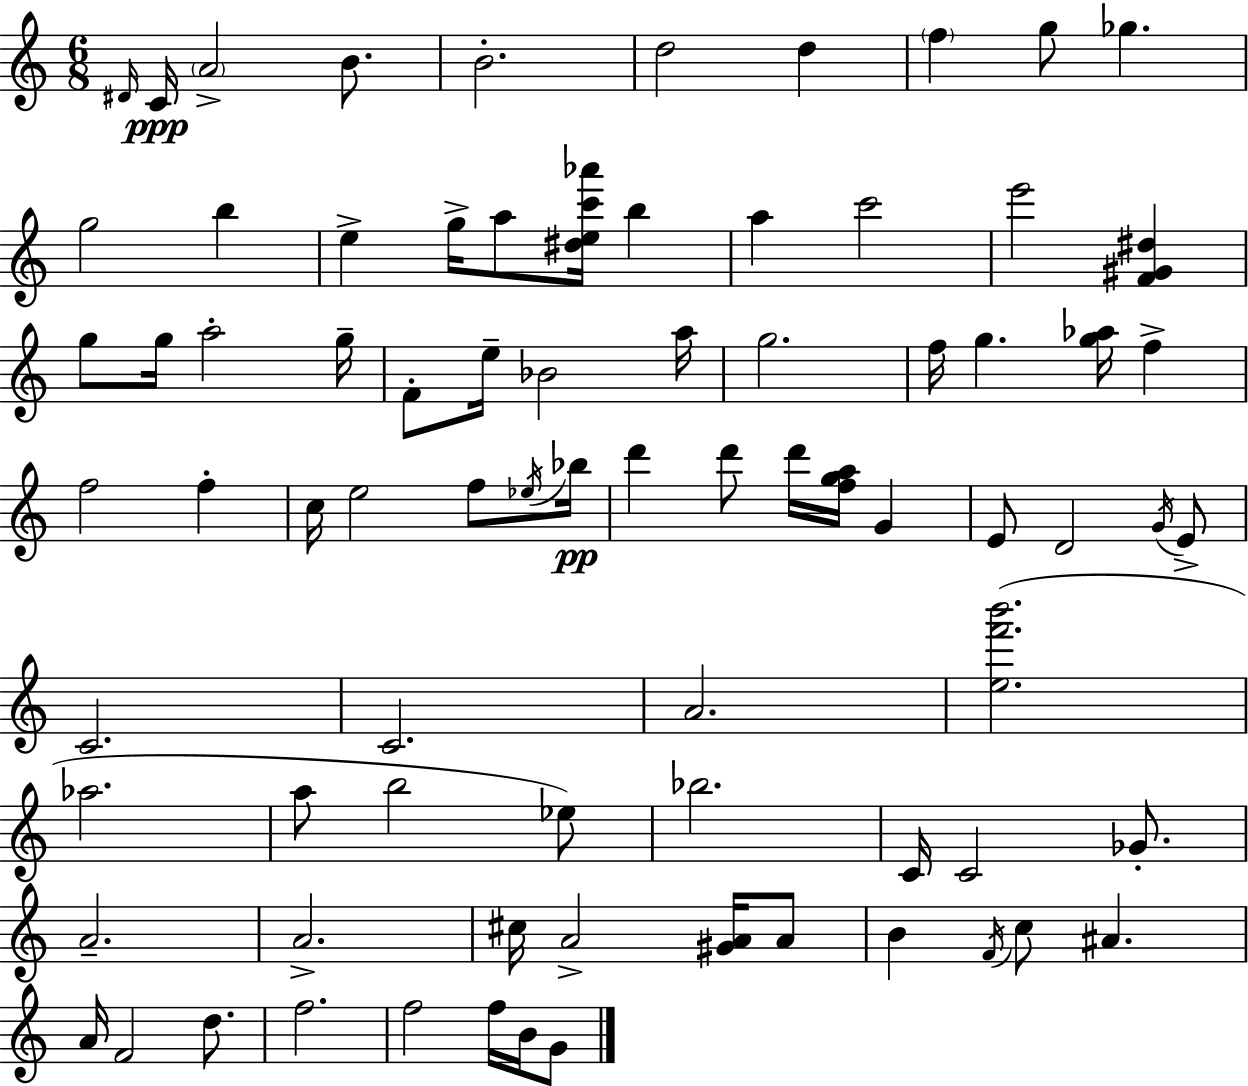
{
  \clef treble
  \numericTimeSignature
  \time 6/8
  \key c \major
  \grace { dis'16 }\ppp c'16 \parenthesize a'2-> b'8. | b'2.-. | d''2 d''4 | \parenthesize f''4 g''8 ges''4. | \break g''2 b''4 | e''4-> g''16-> a''8 <dis'' e'' c''' aes'''>16 b''4 | a''4 c'''2 | e'''2 <f' gis' dis''>4 | \break g''8 g''16 a''2-. g''16-- | f'8-. e''16-- bes'2 a''16 | g''2. | f''16 g''4. <g'' aes''>16 f''4-> | \break f''2 f''4-. | c''16 e''2 f''8 \acciaccatura { ees''16 } bes''16\pp | d'''4 d'''8 d'''16 <f'' g'' a''>16 g'4 | e'8 d'2 \acciaccatura { g'16 } e'8-> | \break c'2. | c'2. | a'2. | <e'' f''' b'''>2.( | \break aes''2. | a''8 b''2 ees''8) | bes''2. | c'16 c'2 ges'8.-. | \break a'2.-- | a'2.-> | cis''16 a'2-> <gis' a'>16 a'8 | b'4 \acciaccatura { f'16 } c''8 ais'4. | \break a'16 f'2 d''8. | f''2. | f''2 f''16 b'16 g'8 | \bar "|."
}